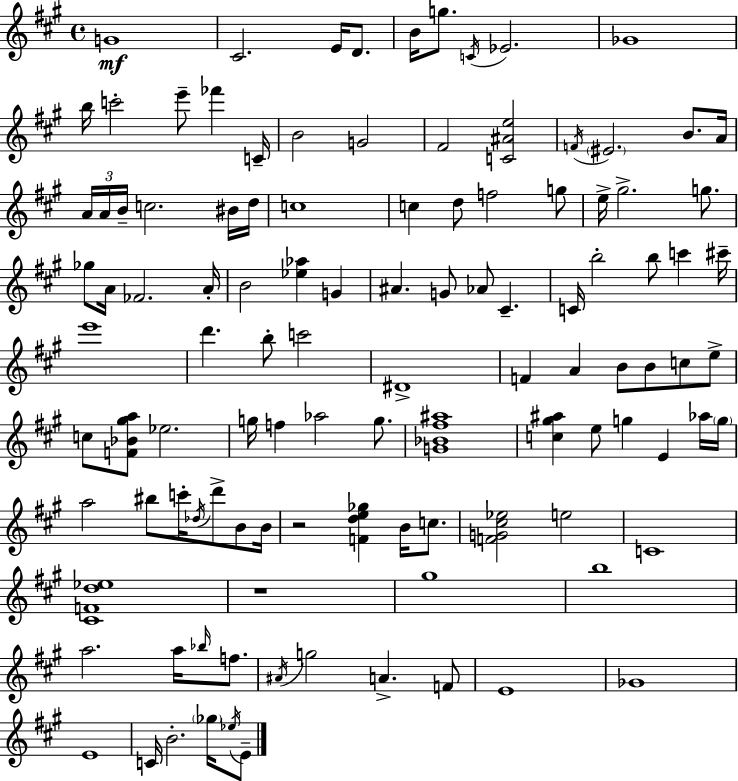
{
  \clef treble
  \time 4/4
  \defaultTimeSignature
  \key a \major
  g'1\mf | cis'2. e'16 d'8. | b'16 g''8. \acciaccatura { c'16 } ees'2. | ges'1 | \break b''16 c'''2-. e'''8-- fes'''4 c'16-- | b'2 g'2 | fis'2 <c' ais' e''>2 | \acciaccatura { f'16 } \parenthesize eis'2. b'8. a'16 | \break \tuplet 3/2 { a'16 a'16 b'16-- } c''2. bis'16 d''16 | c''1 | c''4 d''8 f''2 g''8 | e''16-> gis''2.-> g''8. | \break ges''8 a'16 fes'2. a'16-. | b'2 <ees'' aes''>4 g'4 | ais'4. g'8 aes'8 cis'4.-- | c'16 b''2-. b''8 c'''4 cis'''16-- | \break e'''1 | d'''4. b''8-. c'''2 | dis'1-> | f'4 a'4 b'8 b'8 c''8 e''8-> | \break c''8 <f' bes' gis'' a''>8 ees''2. | g''16 f''4 aes''2 g''8. | <g' bes' fis'' ais''>1 | <c'' gis'' ais''>4 e''8 g''4 e'4 aes''16 \parenthesize g''16 | \break a''2 bis''8 c'''16-. \acciaccatura { des''16 } d'''8-> b'8 b'16 | r2 <f' d'' e'' ges''>4 b'16 c''8. | <f' g' cis'' ees''>2 e''2 | c'1 | \break <cis' f' d'' ees''>1 | r1 | gis''1 | b''1 | \break a''2. a''16 \grace { bes''16 } f''8. | \acciaccatura { ais'16 } g''2 a'4.-> f'8 | e'1 | ges'1 | \break e'1 | c'16 b'2.-. \parenthesize ges''16 \acciaccatura { ees''16 } e'8-- | \bar "|."
}